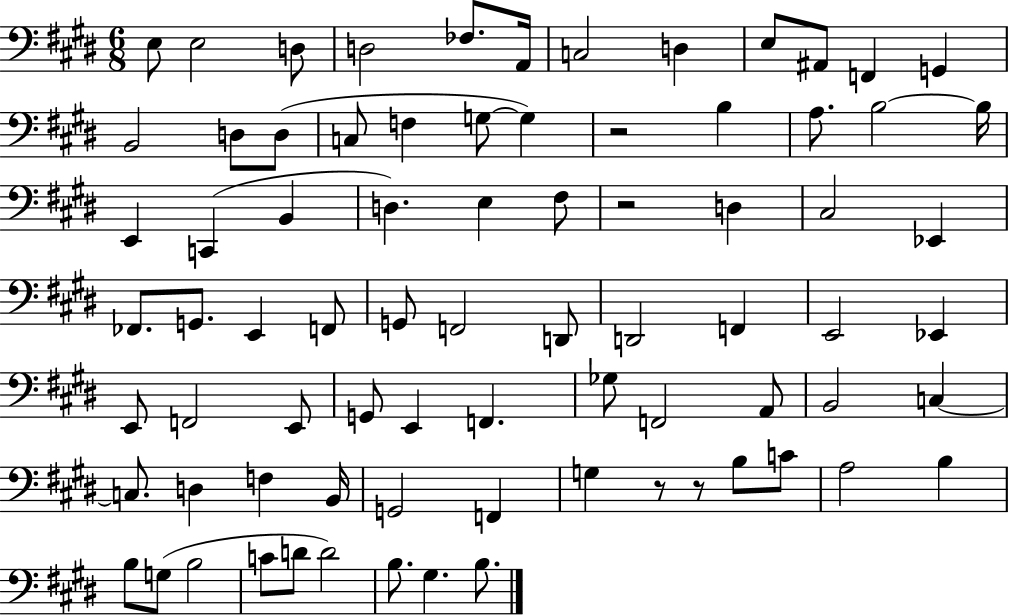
{
  \clef bass
  \numericTimeSignature
  \time 6/8
  \key e \major
  e8 e2 d8 | d2 fes8. a,16 | c2 d4 | e8 ais,8 f,4 g,4 | \break b,2 d8 d8( | c8 f4 g8~ g4) | r2 b4 | a8. b2~ b16 | \break e,4 c,4( b,4 | d4.) e4 fis8 | r2 d4 | cis2 ees,4 | \break fes,8. g,8. e,4 f,8 | g,8 f,2 d,8 | d,2 f,4 | e,2 ees,4 | \break e,8 f,2 e,8 | g,8 e,4 f,4. | ges8 f,2 a,8 | b,2 c4~ | \break c8. d4 f4 b,16 | g,2 f,4 | g4 r8 r8 b8 c'8 | a2 b4 | \break b8 g8( b2 | c'8 d'8 d'2) | b8. gis4. b8. | \bar "|."
}